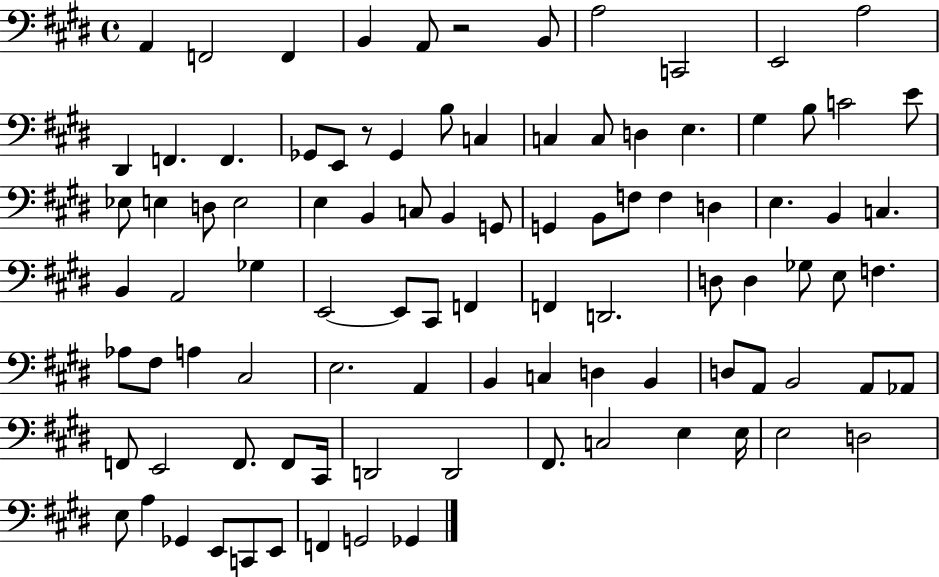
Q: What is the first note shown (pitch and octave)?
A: A2